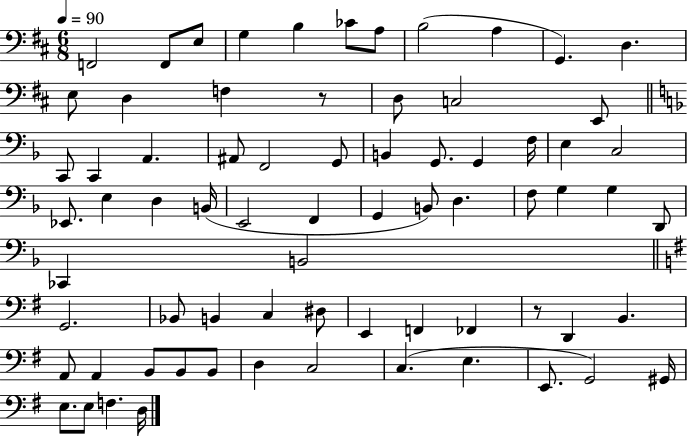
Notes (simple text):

F2/h F2/e E3/e G3/q B3/q Cb4/e A3/e B3/h A3/q G2/q. D3/q. E3/e D3/q F3/q R/e D3/e C3/h E2/e C2/e C2/q A2/q. A#2/e F2/h G2/e B2/q G2/e. G2/q F3/s E3/q C3/h Eb2/e. E3/q D3/q B2/s E2/h F2/q G2/q B2/e D3/q. F3/e G3/q G3/q D2/e Cb2/q B2/h G2/h. Bb2/e B2/q C3/q D#3/e E2/q F2/q Fb2/q R/e D2/q B2/q. A2/e A2/q B2/e B2/e B2/e D3/q C3/h C3/q. E3/q. E2/e. G2/h G#2/s E3/e. E3/e F3/q. D3/s